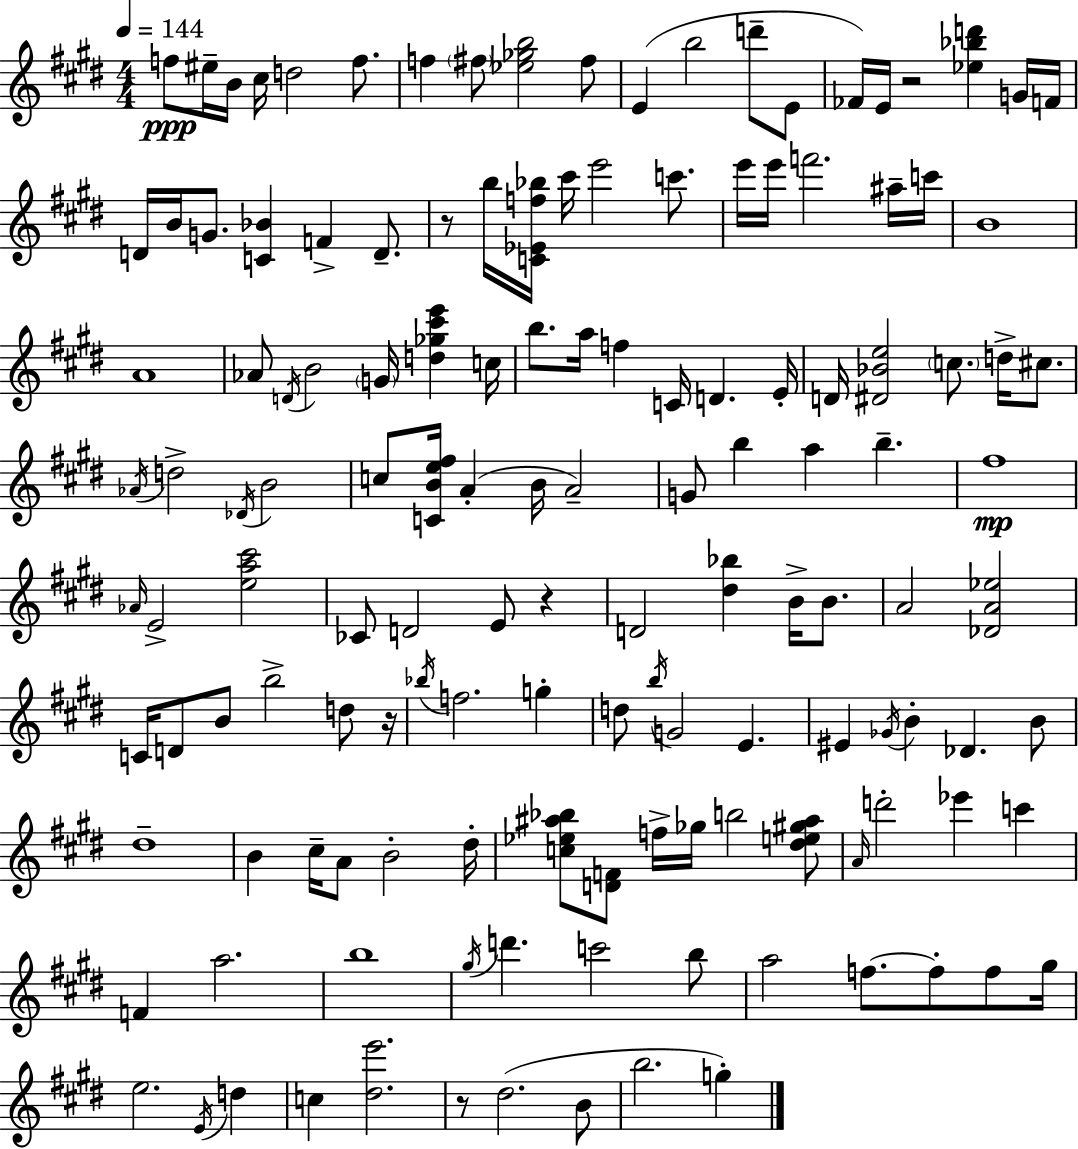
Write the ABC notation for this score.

X:1
T:
M:4/4
L:1/8
Q:1/4=144
K:E
!ppp!=f !tenuto!^e/2 B/2 c/2 =d4 =f3/2 | =f2 ^f [_e_gb]4 ^f | (E2 b4 !tenuto!=d' E | _F/2) E/2 z4 [_e_b=d']2 =G/2 =F/2 |
=D/2 B/2 =G3/2 [=C_B]2 !accent!=F2 !tenuto!=D3/2 | z b/2 [=C_E=f_b]/2 ^c'/2 =e'4 =c'3/2 | e'/2 e'/2 =f'6 !tenuto!^a/2 =c'/2 | B8 |
A8 | _A {/=D/2} B4 =G/2 [=d_gc'e']2 =c/2 | b3/2 a/2 =f2 =C/2 =D3 .E/2 | =D/2 [^D_Be]4 =c3/2 !accent!=d/2 ^c3/2 |
{/_A/2} !accent!=d4 {/_D/2} B4 | =c [=CBef]/2 (.A2 B/2 !tenuto!A4) | =G b2 a2 !tenuto!b3 | !mp!f8 |
{_A/2} !accent!E4 [e=ac']4 | _C =D4 E z2 | =D4 [^d_b]2 !accent!=B/2 =B3/2 | A4 [_DA_e]4 |
=C/2 =D B !accent!b4 =d z/2 | {/_b/2} =f6 .=g2 | =d {/b/2} =G4 E3 | ^E2 {/_G/2} .B2 _D3 B |
!tenuto!d8 | B2 !tenuto!c/2 A .B4 .d/2 | [=c_e^a_b] [=D=F] !accent!=f/2 _g/2 =b4 [^d=e^g^a] | {A/2} .=d'4 _e'2 =c'2 |
=F2 a6 | b8 | {/g/2} =d'3 =c'4 b | a4 =f3/2- .=f =f g/2 |
e6 {/E/2} =d2 | =c2 [de']6 | z (d6 B | b6 .=g2) |]